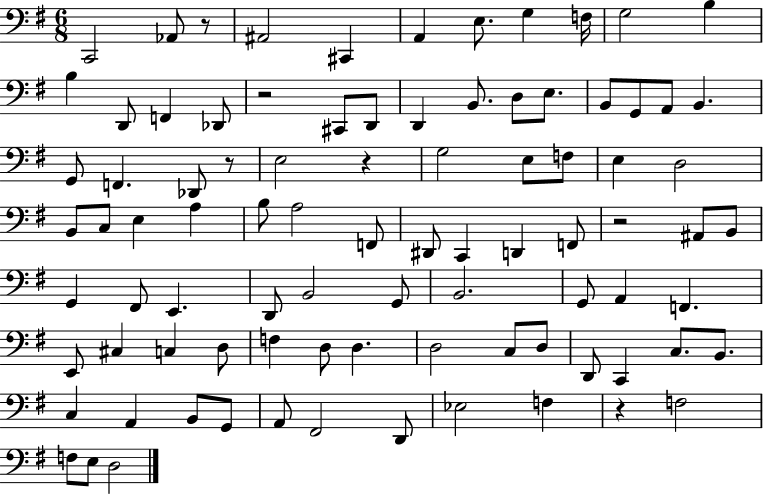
C2/h Ab2/e R/e A#2/h C#2/q A2/q E3/e. G3/q F3/s G3/h B3/q B3/q D2/e F2/q Db2/e R/h C#2/e D2/e D2/q B2/e. D3/e E3/e. B2/e G2/e A2/e B2/q. G2/e F2/q. Db2/e R/e E3/h R/q G3/h E3/e F3/e E3/q D3/h B2/e C3/e E3/q A3/q B3/e A3/h F2/e D#2/e C2/q D2/q F2/e R/h A#2/e B2/e G2/q F#2/e E2/q. D2/e B2/h G2/e B2/h. G2/e A2/q F2/q. E2/e C#3/q C3/q D3/e F3/q D3/e D3/q. D3/h C3/e D3/e D2/e C2/q C3/e. B2/e. C3/q A2/q B2/e G2/e A2/e F#2/h D2/e Eb3/h F3/q R/q F3/h F3/e E3/e D3/h